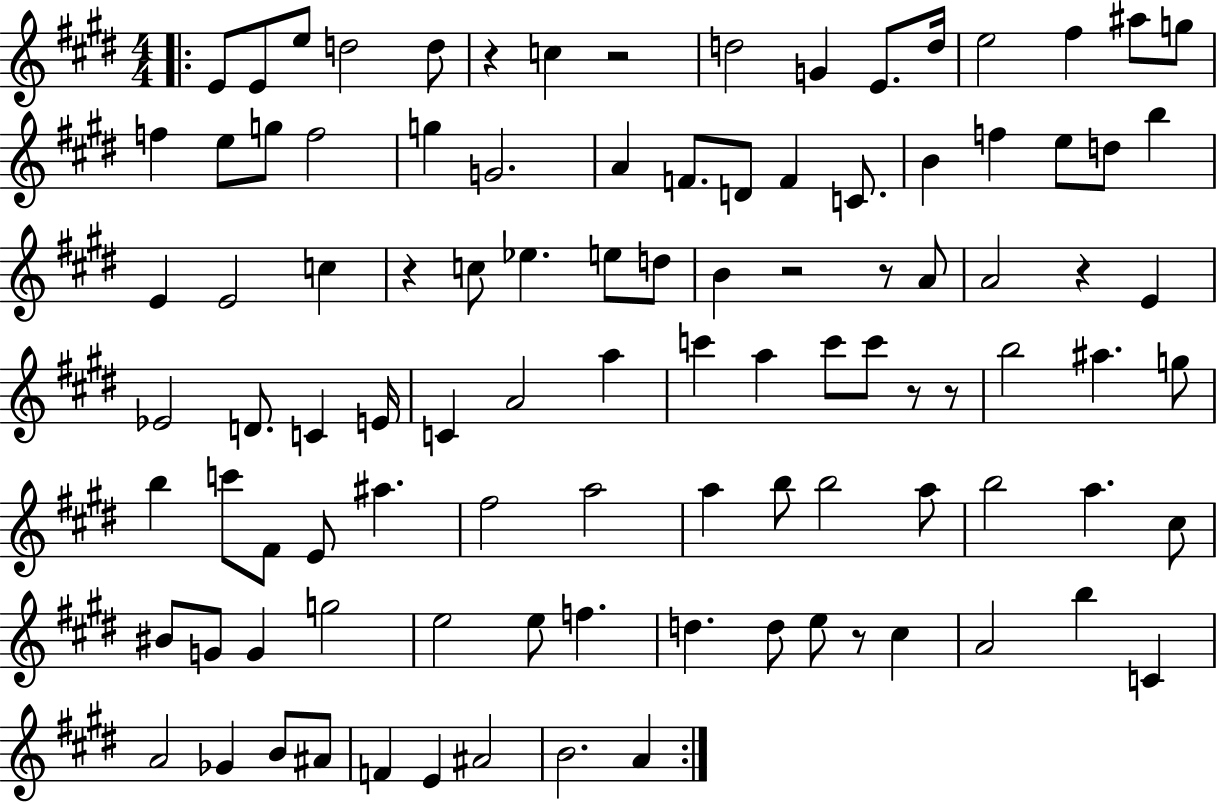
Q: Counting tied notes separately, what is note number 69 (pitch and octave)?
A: C#5